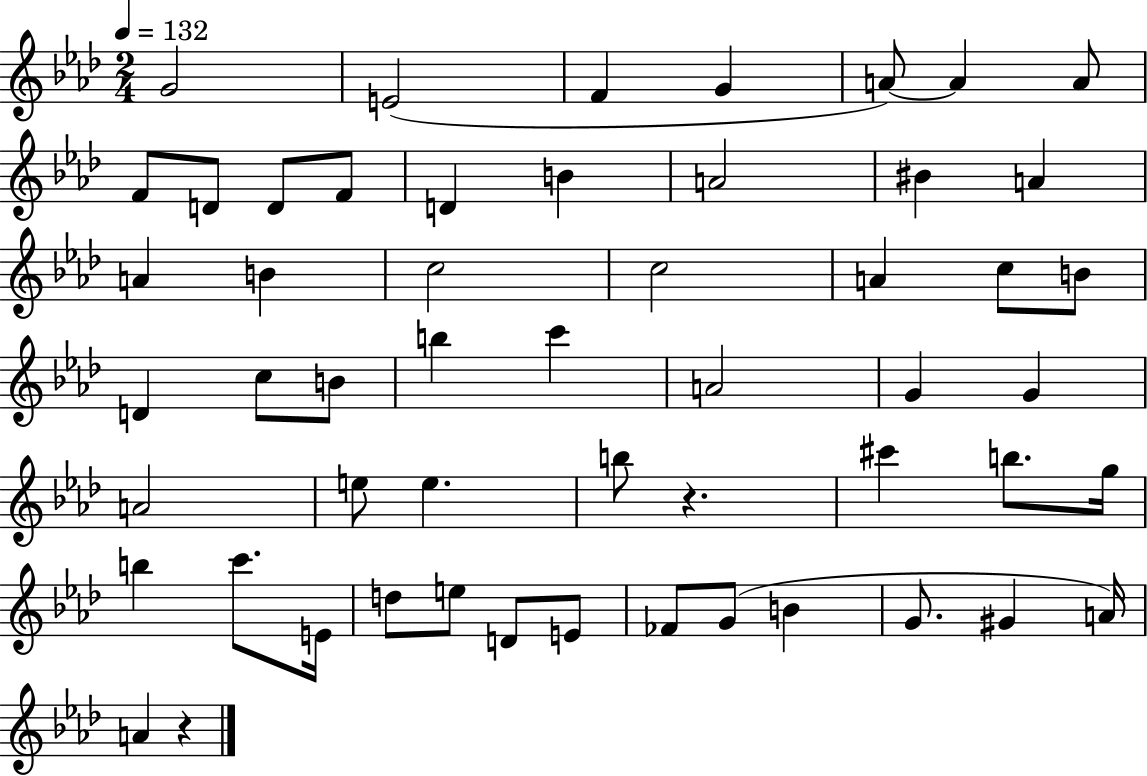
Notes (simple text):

G4/h E4/h F4/q G4/q A4/e A4/q A4/e F4/e D4/e D4/e F4/e D4/q B4/q A4/h B#4/q A4/q A4/q B4/q C5/h C5/h A4/q C5/e B4/e D4/q C5/e B4/e B5/q C6/q A4/h G4/q G4/q A4/h E5/e E5/q. B5/e R/q. C#6/q B5/e. G5/s B5/q C6/e. E4/s D5/e E5/e D4/e E4/e Fb4/e G4/e B4/q G4/e. G#4/q A4/s A4/q R/q